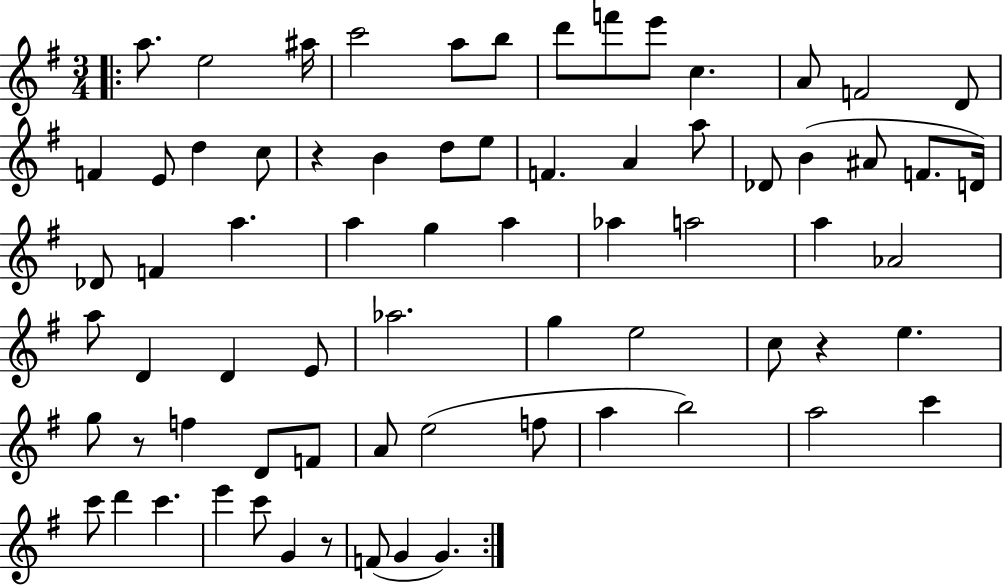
A5/e. E5/h A#5/s C6/h A5/e B5/e D6/e F6/e E6/e C5/q. A4/e F4/h D4/e F4/q E4/e D5/q C5/e R/q B4/q D5/e E5/e F4/q. A4/q A5/e Db4/e B4/q A#4/e F4/e. D4/s Db4/e F4/q A5/q. A5/q G5/q A5/q Ab5/q A5/h A5/q Ab4/h A5/e D4/q D4/q E4/e Ab5/h. G5/q E5/h C5/e R/q E5/q. G5/e R/e F5/q D4/e F4/e A4/e E5/h F5/e A5/q B5/h A5/h C6/q C6/e D6/q C6/q. E6/q C6/e G4/q R/e F4/e G4/q G4/q.